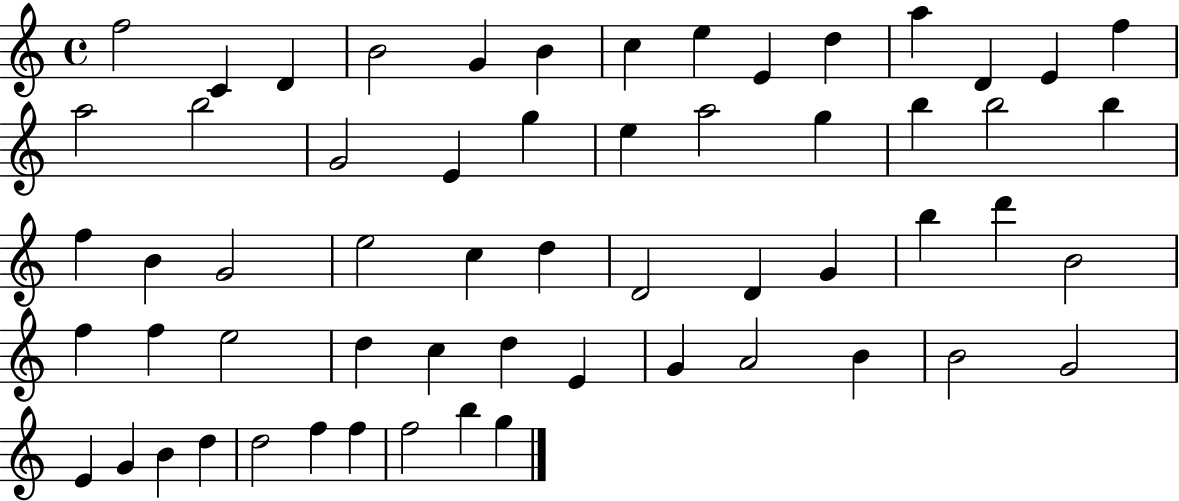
F5/h C4/q D4/q B4/h G4/q B4/q C5/q E5/q E4/q D5/q A5/q D4/q E4/q F5/q A5/h B5/h G4/h E4/q G5/q E5/q A5/h G5/q B5/q B5/h B5/q F5/q B4/q G4/h E5/h C5/q D5/q D4/h D4/q G4/q B5/q D6/q B4/h F5/q F5/q E5/h D5/q C5/q D5/q E4/q G4/q A4/h B4/q B4/h G4/h E4/q G4/q B4/q D5/q D5/h F5/q F5/q F5/h B5/q G5/q